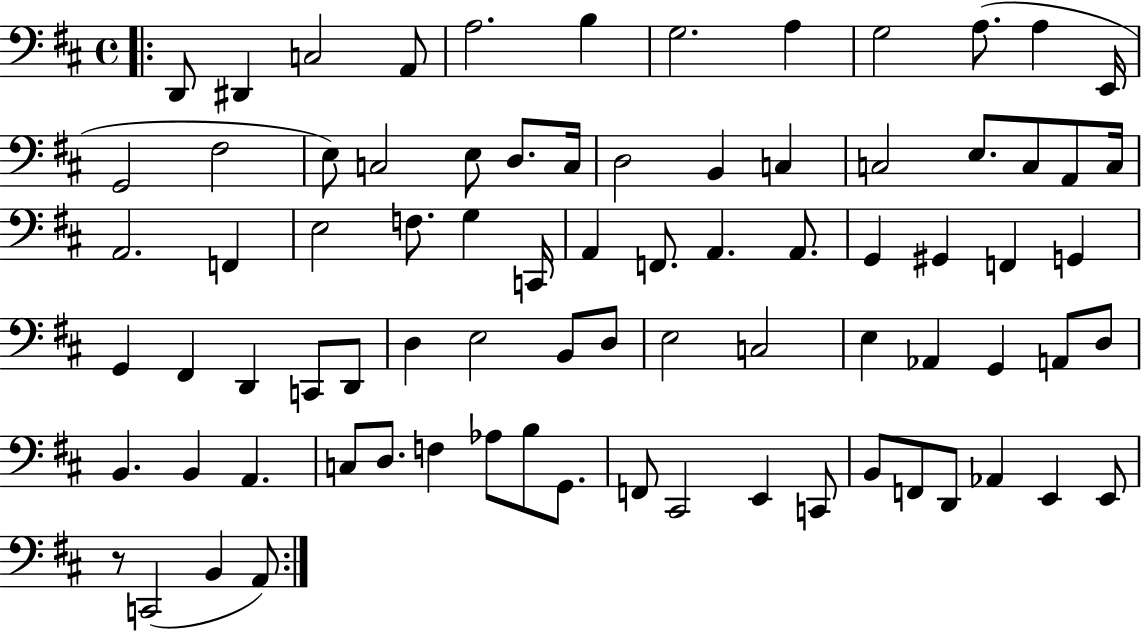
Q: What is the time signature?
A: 4/4